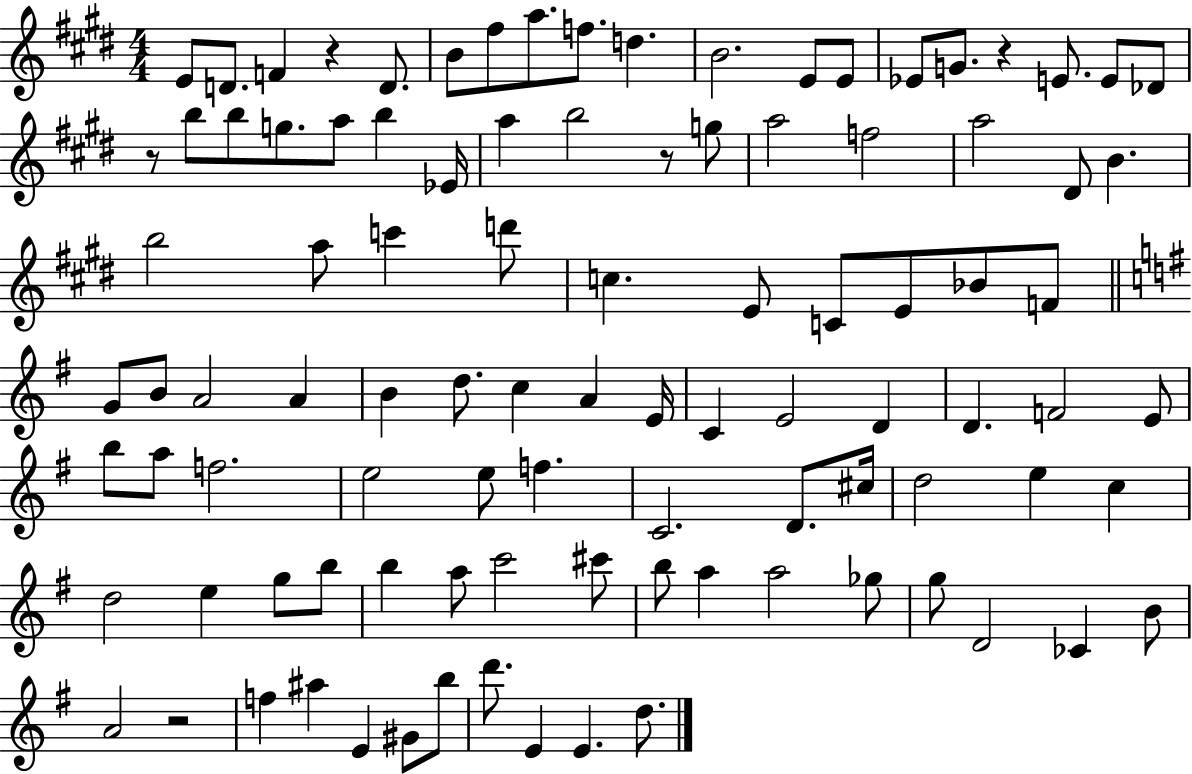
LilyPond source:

{
  \clef treble
  \numericTimeSignature
  \time 4/4
  \key e \major
  e'8 d'8. f'4 r4 d'8. | b'8 fis''8 a''8. f''8. d''4. | b'2. e'8 e'8 | ees'8 g'8. r4 e'8. e'8 des'8 | \break r8 b''8 b''8 g''8. a''8 b''4 ees'16 | a''4 b''2 r8 g''8 | a''2 f''2 | a''2 dis'8 b'4. | \break b''2 a''8 c'''4 d'''8 | c''4. e'8 c'8 e'8 bes'8 f'8 | \bar "||" \break \key e \minor g'8 b'8 a'2 a'4 | b'4 d''8. c''4 a'4 e'16 | c'4 e'2 d'4 | d'4. f'2 e'8 | \break b''8 a''8 f''2. | e''2 e''8 f''4. | c'2. d'8. cis''16 | d''2 e''4 c''4 | \break d''2 e''4 g''8 b''8 | b''4 a''8 c'''2 cis'''8 | b''8 a''4 a''2 ges''8 | g''8 d'2 ces'4 b'8 | \break a'2 r2 | f''4 ais''4 e'4 gis'8 b''8 | d'''8. e'4 e'4. d''8. | \bar "|."
}